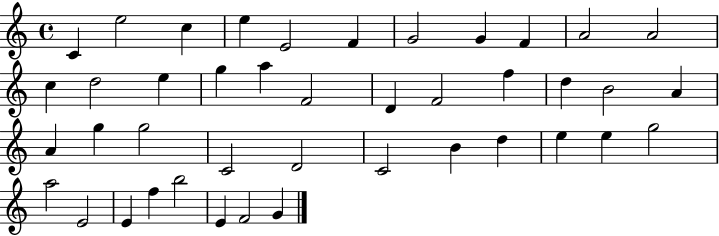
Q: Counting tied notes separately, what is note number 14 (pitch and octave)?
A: E5